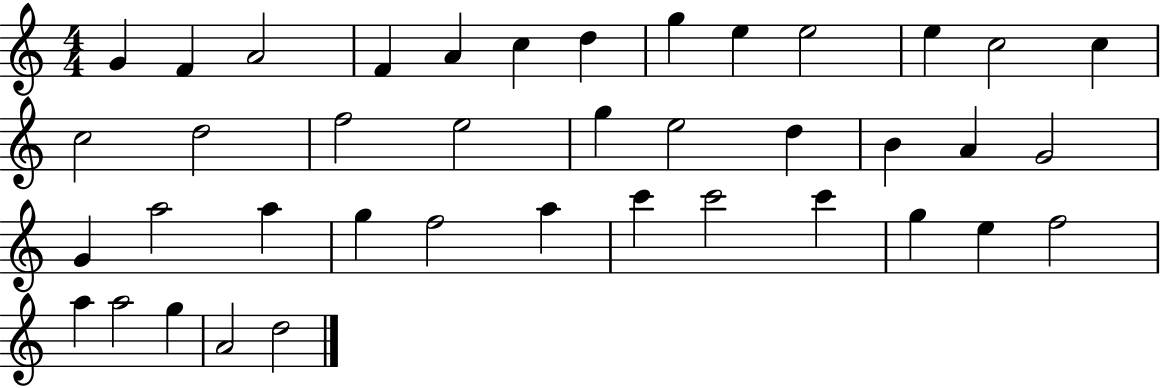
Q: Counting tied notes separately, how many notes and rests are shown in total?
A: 40